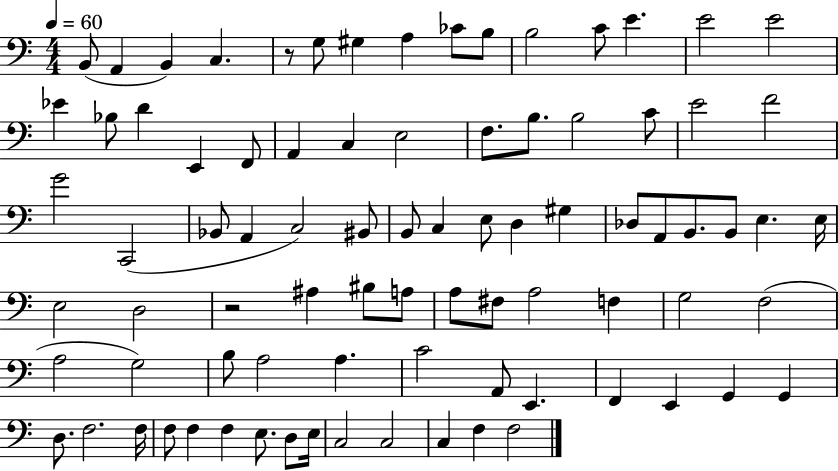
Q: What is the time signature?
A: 4/4